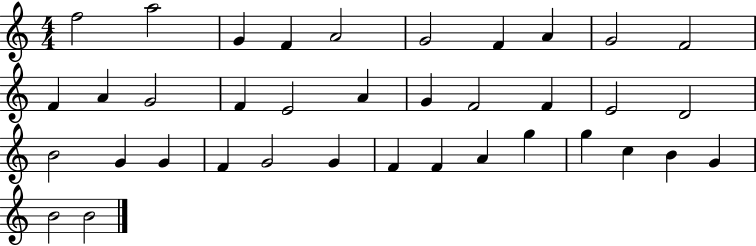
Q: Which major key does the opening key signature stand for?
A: C major